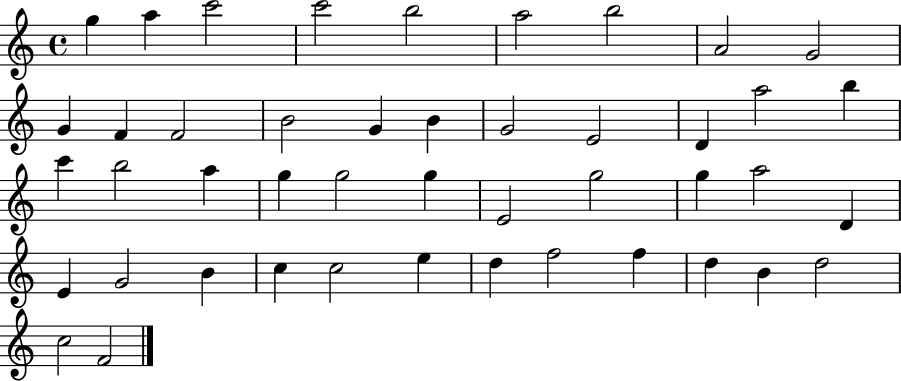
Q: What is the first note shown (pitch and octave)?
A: G5